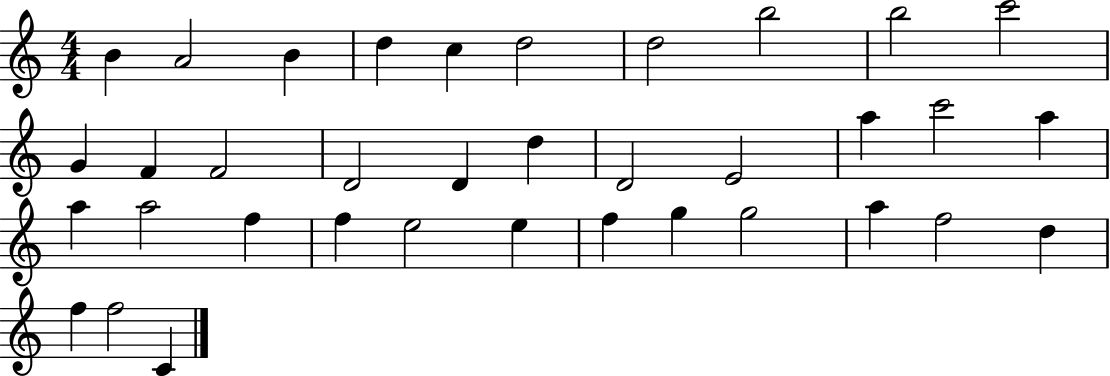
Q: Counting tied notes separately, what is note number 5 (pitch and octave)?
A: C5